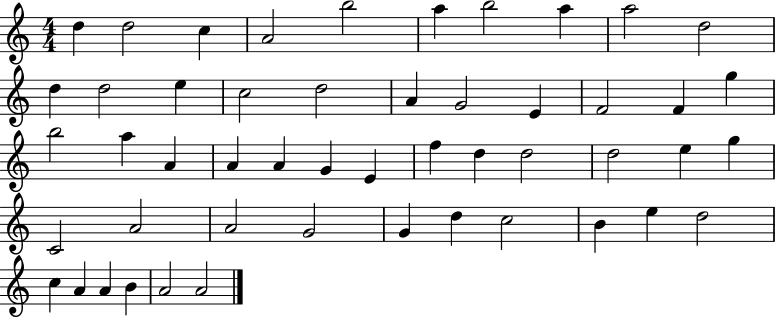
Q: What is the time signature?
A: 4/4